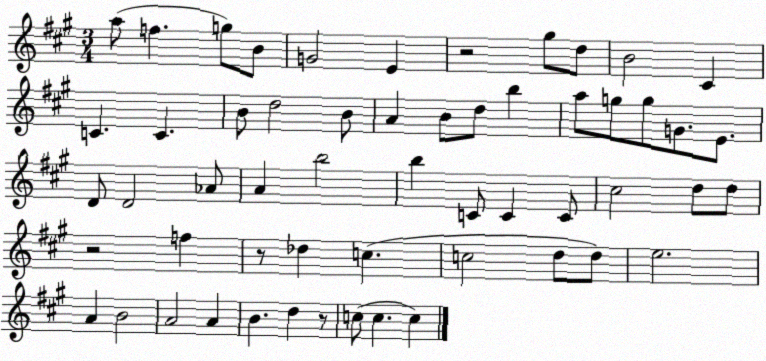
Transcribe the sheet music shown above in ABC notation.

X:1
T:
M:3/4
L:1/8
K:A
(a =f3 =g) B | =G4 E2 | z4 g d | B4 C2 |
=C3 =C3 | B d4 B | A2 B d b2 | a =g =g =G3/2 E3/2 |
D D4 _A | A2 b4 | b2 =C =C2 =C | c4 d d |
z4 =f2 | z _d2 (=c3 | =c4 d d) | e6 |
A2 B4 | A4 A2 | B3 d2 z | (=c =c3 =c2) |]